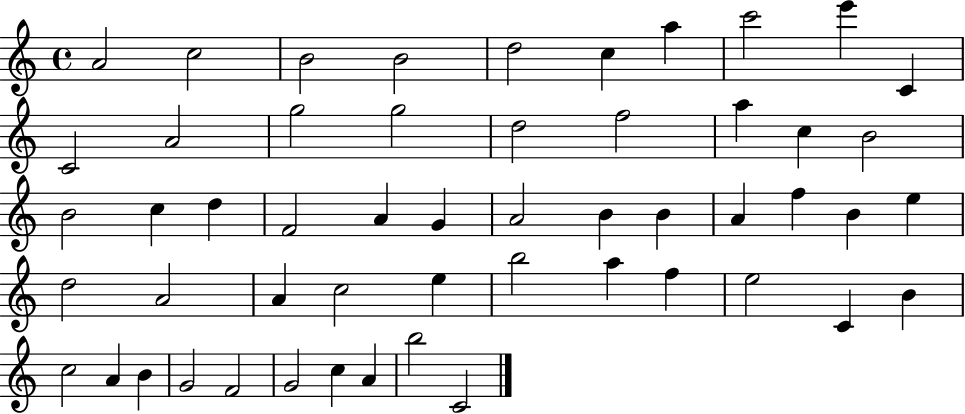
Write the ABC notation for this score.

X:1
T:
M:C
L:1/8
K:C
A4 c4 | B4 B4 | d4 c2 a2 | c'4 e'2 C2 |
C4 A4 | g4 g4 | d4 f4 | a2 c2 B4 |
B4 c2 d2 | F4 A2 G2 | A4 B2 B2 | A2 f2 B2 e2 |
d4 A4 | A2 c4 e2 | b4 a2 f2 | e4 C2 B2 |
c4 A2 B2 | G4 F4 | G4 c2 A2 | b4 C4 |]